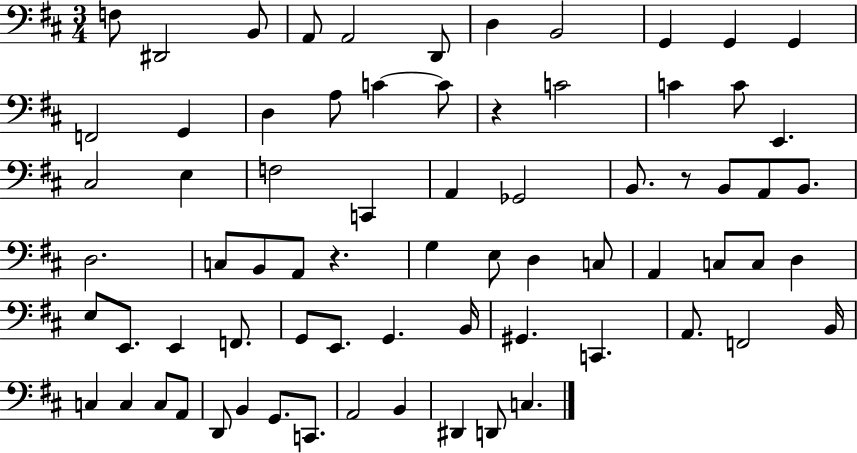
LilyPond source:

{
  \clef bass
  \numericTimeSignature
  \time 3/4
  \key d \major
  f8 dis,2 b,8 | a,8 a,2 d,8 | d4 b,2 | g,4 g,4 g,4 | \break f,2 g,4 | d4 a8 c'4~ c'8 | r4 c'2 | c'4 c'8 e,4. | \break cis2 e4 | f2 c,4 | a,4 ges,2 | b,8. r8 b,8 a,8 b,8. | \break d2. | c8 b,8 a,8 r4. | g4 e8 d4 c8 | a,4 c8 c8 d4 | \break e8 e,8. e,4 f,8. | g,8 e,8. g,4. b,16 | gis,4. c,4. | a,8. f,2 b,16 | \break c4 c4 c8 a,8 | d,8 b,4 g,8. c,8. | a,2 b,4 | dis,4 d,8 c4. | \break \bar "|."
}